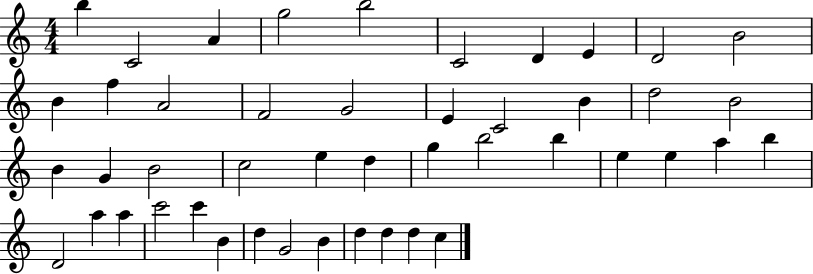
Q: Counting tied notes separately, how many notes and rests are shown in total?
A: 46